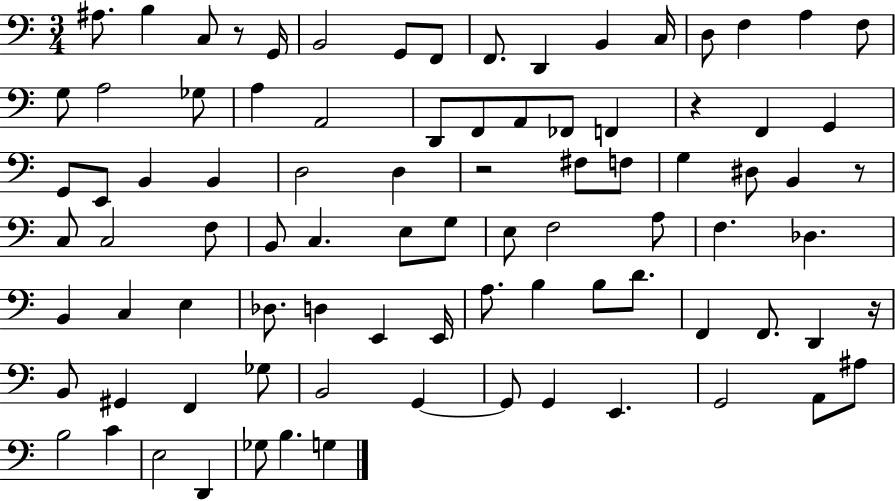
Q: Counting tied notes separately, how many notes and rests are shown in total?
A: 88